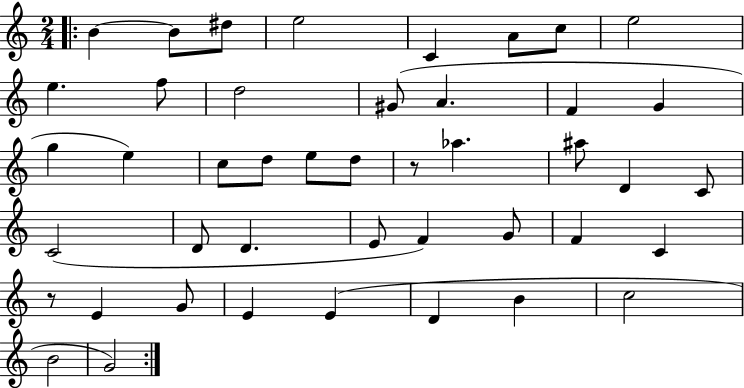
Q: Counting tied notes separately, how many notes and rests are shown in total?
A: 44